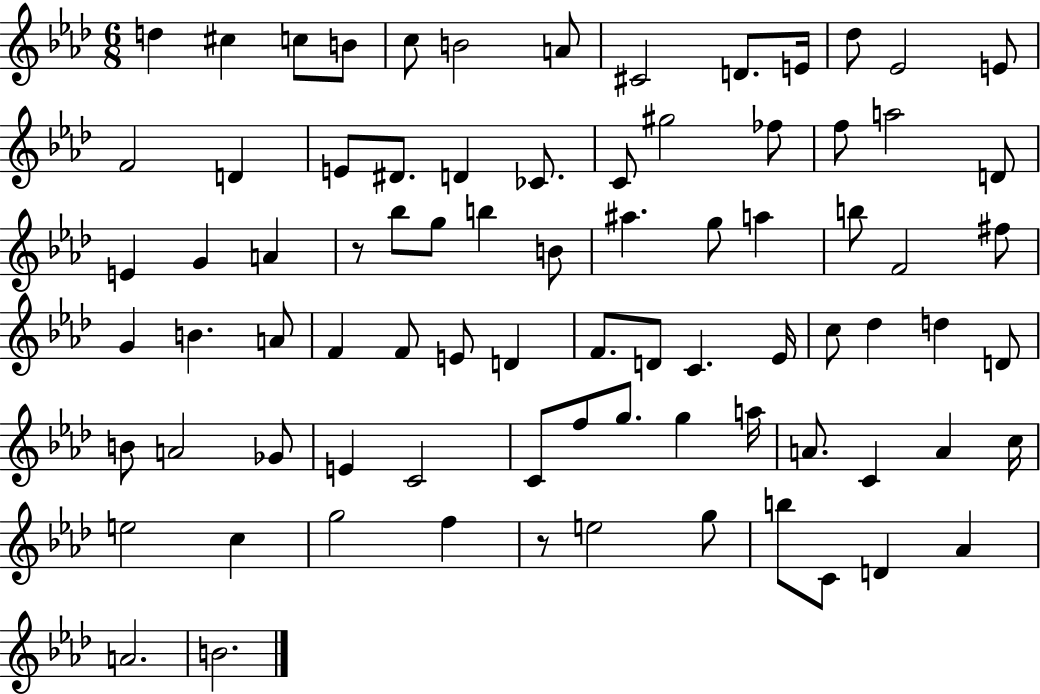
{
  \clef treble
  \numericTimeSignature
  \time 6/8
  \key aes \major
  d''4 cis''4 c''8 b'8 | c''8 b'2 a'8 | cis'2 d'8. e'16 | des''8 ees'2 e'8 | \break f'2 d'4 | e'8 dis'8. d'4 ces'8. | c'8 gis''2 fes''8 | f''8 a''2 d'8 | \break e'4 g'4 a'4 | r8 bes''8 g''8 b''4 b'8 | ais''4. g''8 a''4 | b''8 f'2 fis''8 | \break g'4 b'4. a'8 | f'4 f'8 e'8 d'4 | f'8. d'8 c'4. ees'16 | c''8 des''4 d''4 d'8 | \break b'8 a'2 ges'8 | e'4 c'2 | c'8 f''8 g''8. g''4 a''16 | a'8. c'4 a'4 c''16 | \break e''2 c''4 | g''2 f''4 | r8 e''2 g''8 | b''8 c'8 d'4 aes'4 | \break a'2. | b'2. | \bar "|."
}